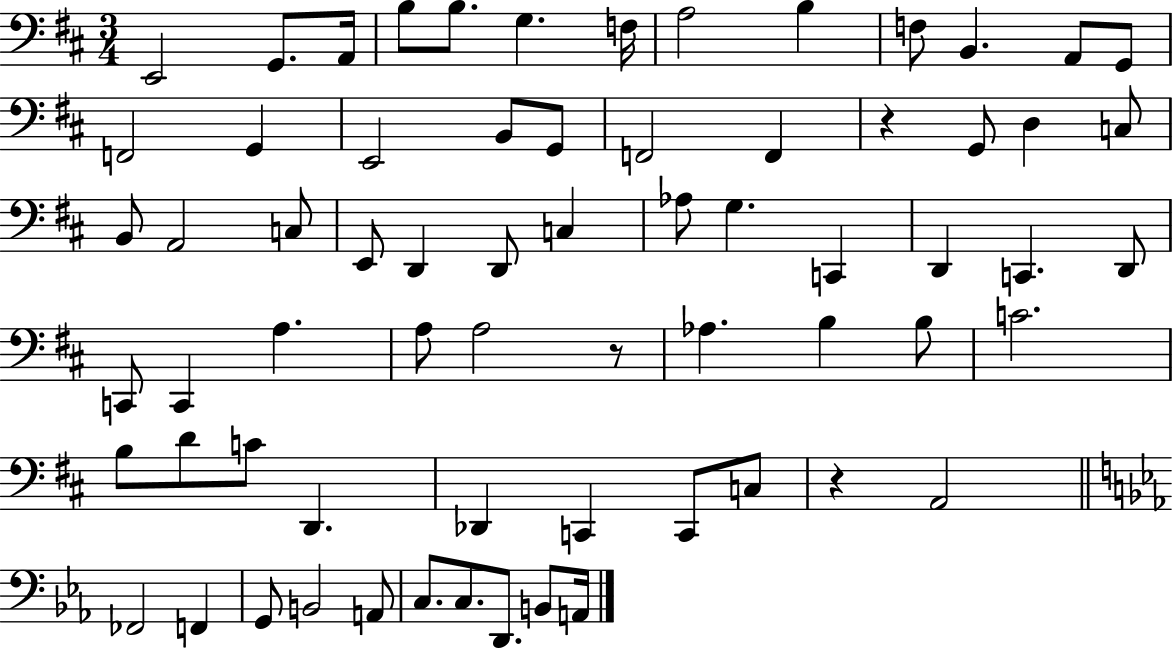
X:1
T:
M:3/4
L:1/8
K:D clef=bass
E,,4 G,,3/2 A,,/2 | B, B,3/2 G,3 =F,/2 | A,4 B,2 | =F, B,,3 A,, G,, |
=F,,4 G,,2 | E,,4 B,, G,, | =F,,4 =F,,2 | z2 G,, D,2 =C, |
B,, A,,4 =C, | E,, D,,2 D,, =C,2 | _A, G,3 =C,,2 | D,,2 =C,,3 D,, |
=C,, =C,,2 A,3 | A, A,4 z | _A,3 B,2 B, | =C6 |
B, D =C D,,3 | _D,,2 =C,,2 =C,, =C, | z2 A,,4 ||
K:Eb clef=bass
_F,,4 =F,,2 | G,, =B,,4 =A,, | C,3/2 C,3/2 D,,3/2 =B,, =A,,/2 |]